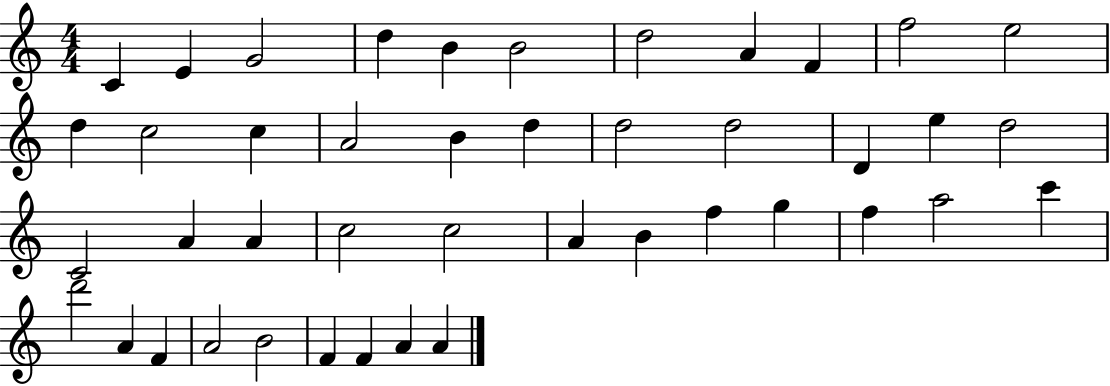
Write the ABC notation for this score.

X:1
T:
M:4/4
L:1/8
K:C
C2 E2 G4 | d2 B2 B4 | d4 A2 F2 | f4 e4 |
d2 c4 c2 | A4 B2 d2 | d4 d4 | D2 e2 d4 |
C4 A2 A2 | c4 c4 | A2 B2 f2 g2 | f2 a4 c'2 |
d'4 A2 F2 | A4 B4 | F2 F2 A2 A2 |]